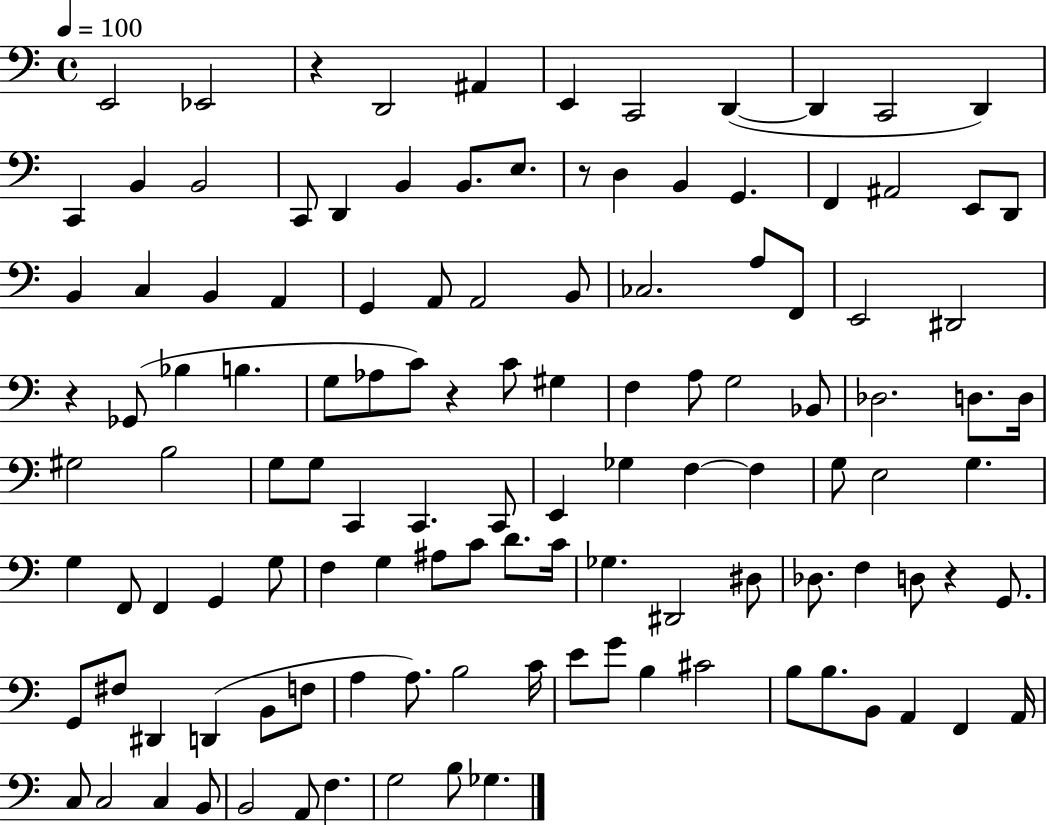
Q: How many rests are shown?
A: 5